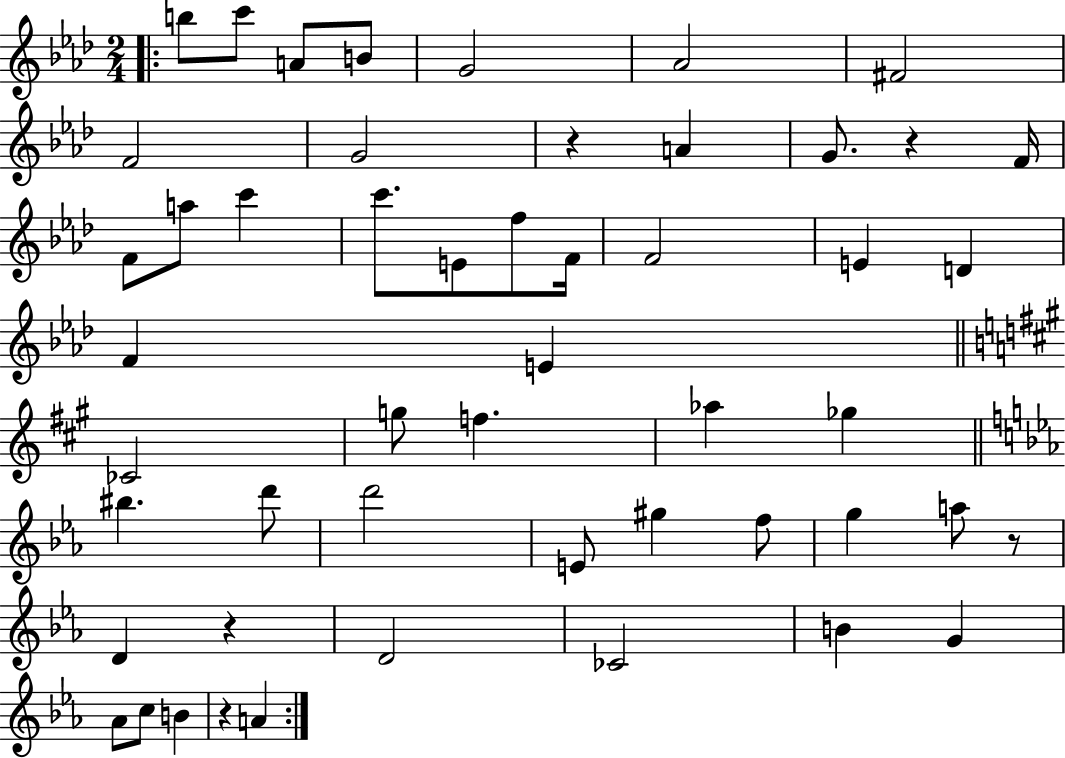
X:1
T:
M:2/4
L:1/8
K:Ab
|: =b c' =A =B | G4 | A4 | ^F4 |
F4 | G4 | z2 =A2 | G3/2 z2 F/2 |
F =a c'2 | c'3/2 =E f F/2 | F4 | =E2 =D2 |
F2 =E2 ||
K:A
_C4 | =g =f3 | _a2 _g2 ||
K:Eb
^b3 d' | d'4 | =E ^g2 f | g2 =a z |
D2 z2 | D4 | _C4 | =B2 G2 |
A c =B2 | z2 =A2 :|